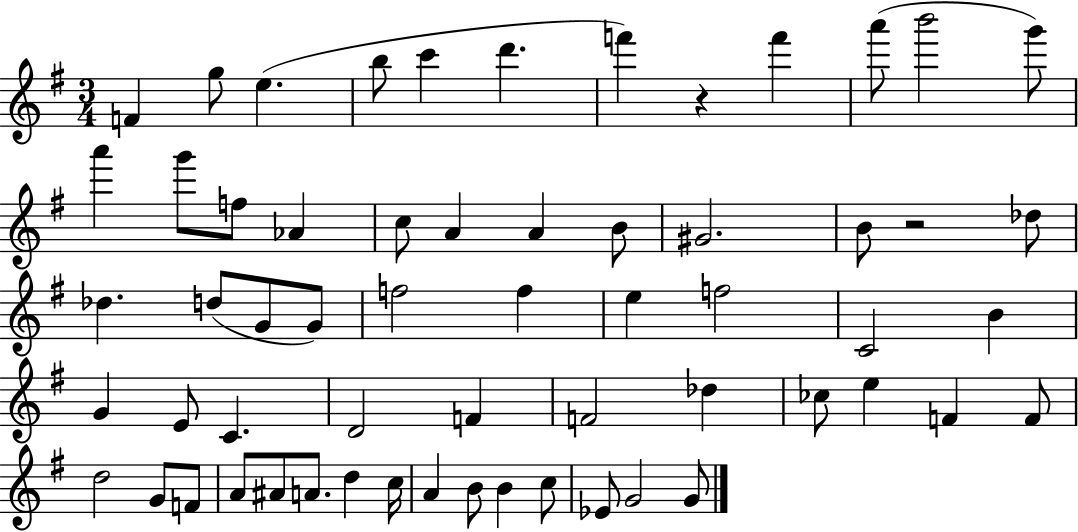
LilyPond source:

{
  \clef treble
  \numericTimeSignature
  \time 3/4
  \key g \major
  f'4 g''8 e''4.( | b''8 c'''4 d'''4. | f'''4) r4 f'''4 | a'''8( b'''2 g'''8) | \break a'''4 g'''8 f''8 aes'4 | c''8 a'4 a'4 b'8 | gis'2. | b'8 r2 des''8 | \break des''4. d''8( g'8 g'8) | f''2 f''4 | e''4 f''2 | c'2 b'4 | \break g'4 e'8 c'4. | d'2 f'4 | f'2 des''4 | ces''8 e''4 f'4 f'8 | \break d''2 g'8 f'8 | a'8 ais'8 a'8. d''4 c''16 | a'4 b'8 b'4 c''8 | ees'8 g'2 g'8 | \break \bar "|."
}